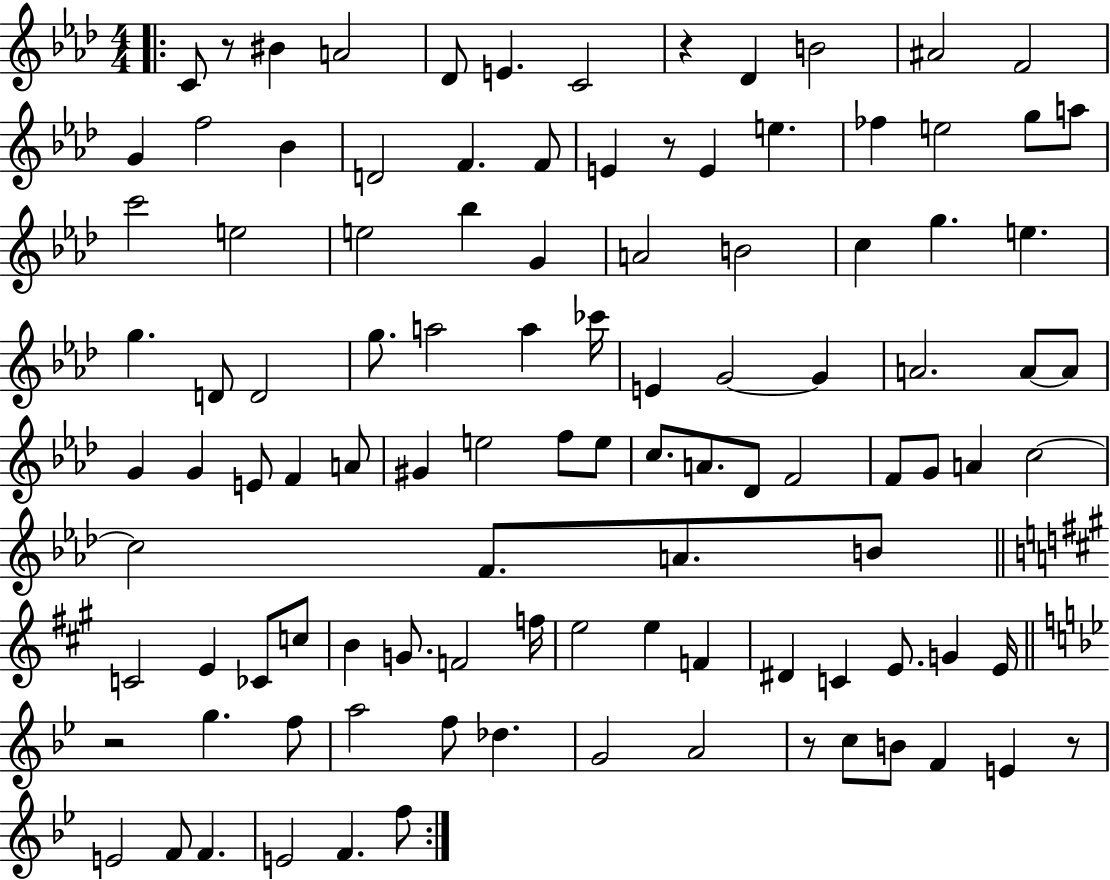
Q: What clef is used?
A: treble